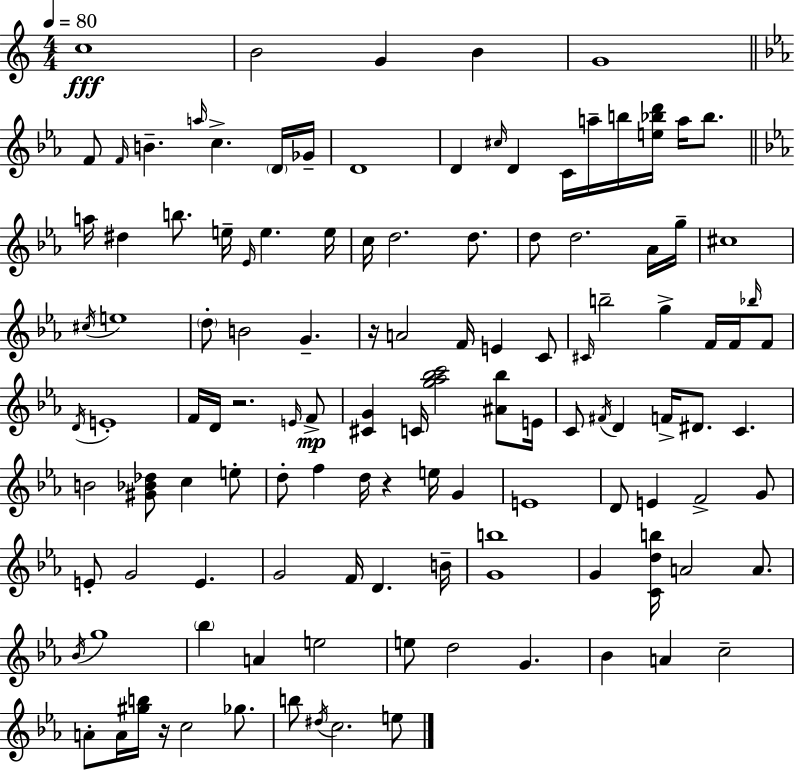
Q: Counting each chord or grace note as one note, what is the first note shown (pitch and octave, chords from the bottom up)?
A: C5